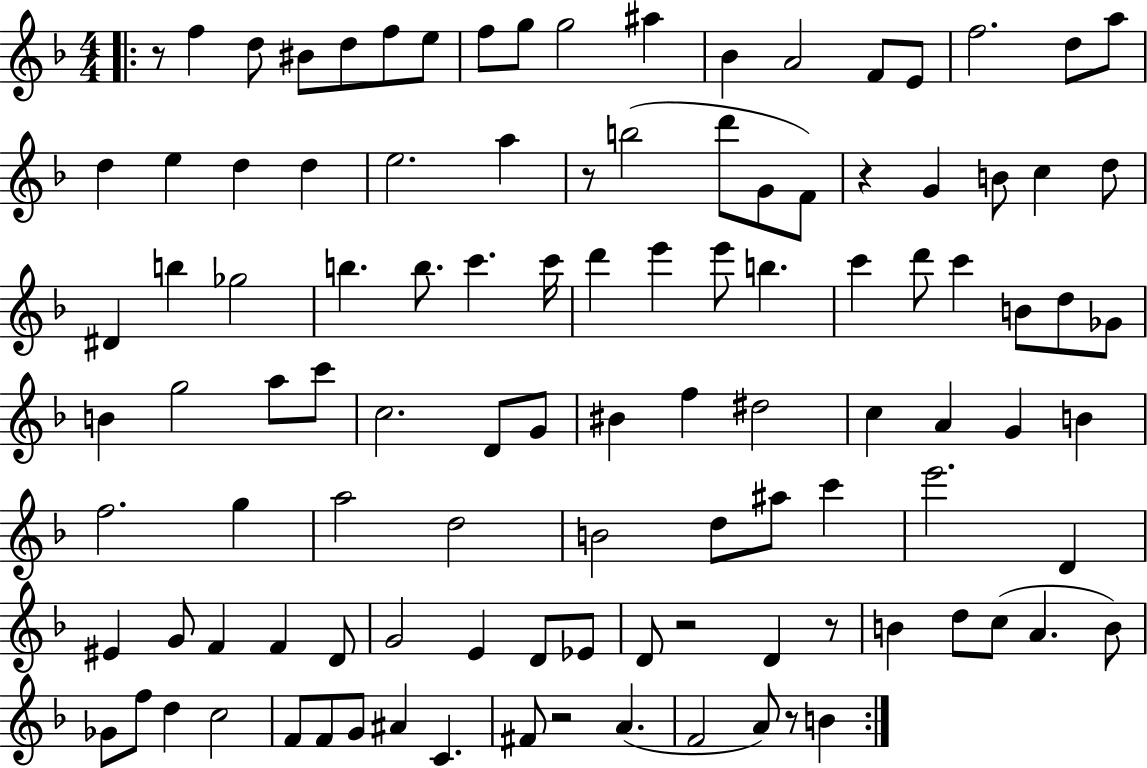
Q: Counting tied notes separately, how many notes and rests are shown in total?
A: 109